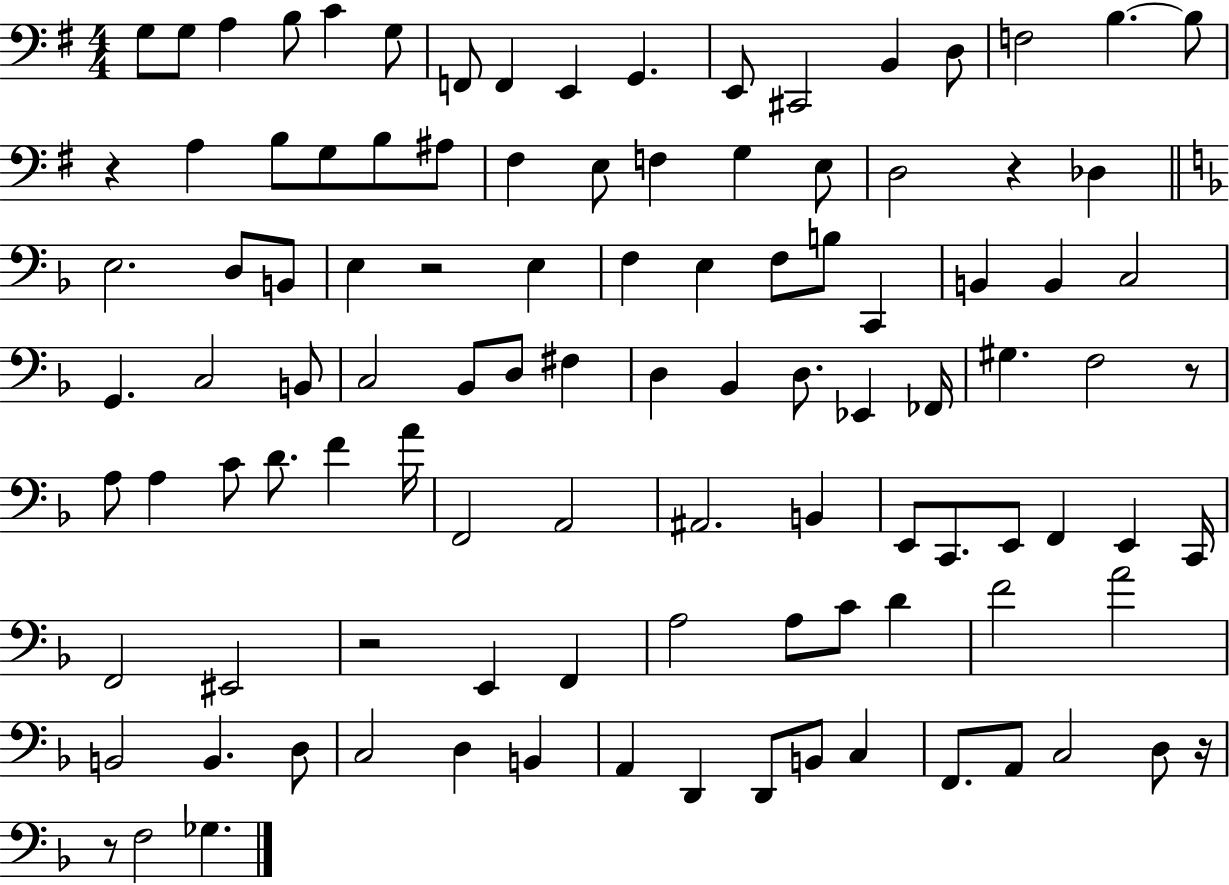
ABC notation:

X:1
T:
M:4/4
L:1/8
K:G clef=bass
G, G, A,2 B, C2 G, | =F,, =F,,2 E,,2 G,,3 | E,, ^C,,4 B,,2 D, | =F,4 B,3- B, |
z2 A,2 B, G, B, ^A, | F,2 E, =F,2 G,2 E, | D,4 z2 _D,2 ||
K:F clef=bass
E,6 D, =B,, | E,2 z4 E,2 | F,2 E,2 F, =B, C,,2 | =B,,2 =B,,2 C,4 |
G,,3 C,4 =B,, | C,4 B,, D, ^F,2 | D,2 B,,2 D,3/2 _E,,2 _F,,/2 | ^G,3 F,4 z |
A, A,2 C D3/2 F2 A/2 | F,,4 A,,4 | ^A,,6 =B,,2 | E,, C,,3/2 E,, F,,2 E,,2 C,,/2 |
F,,4 ^E,,4 | z4 E,,2 F,,2 | A,4 A, C D2 | F4 A4 |
=B,,4 =B,,3 D, | C,4 D,2 =B,,2 | A,,2 D,,2 D,, =B,, C,2 | F,,3/2 A,, C,4 D, z/2 |
z F,4 _G,3 |]